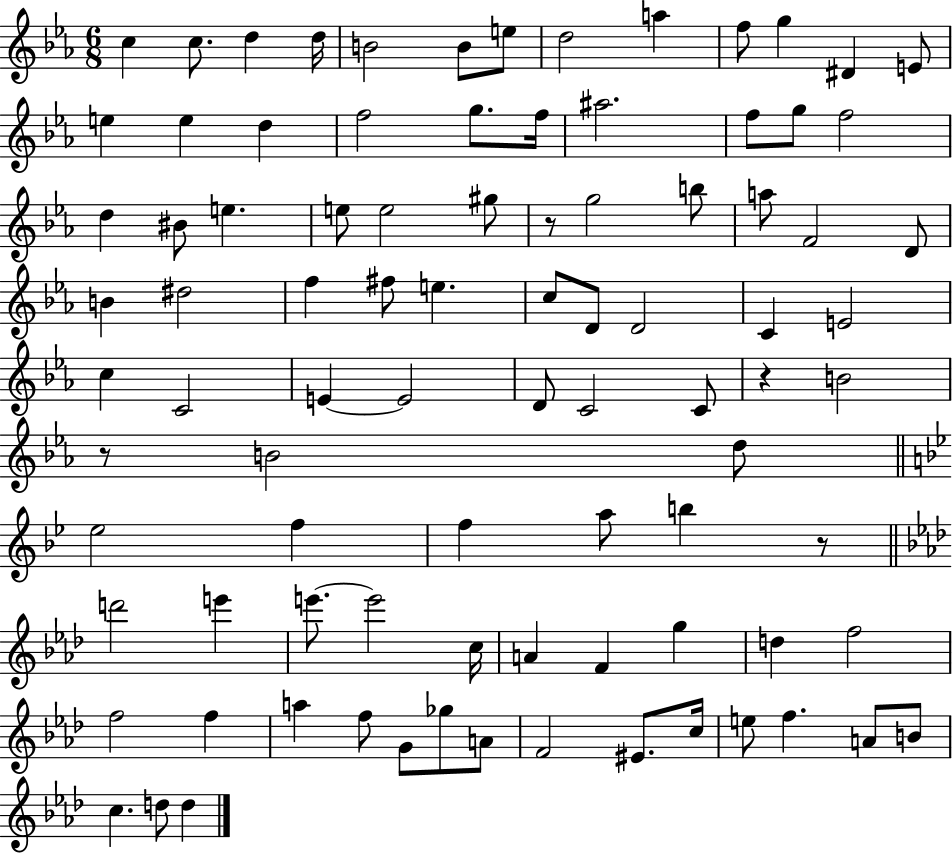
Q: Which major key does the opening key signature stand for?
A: Eb major